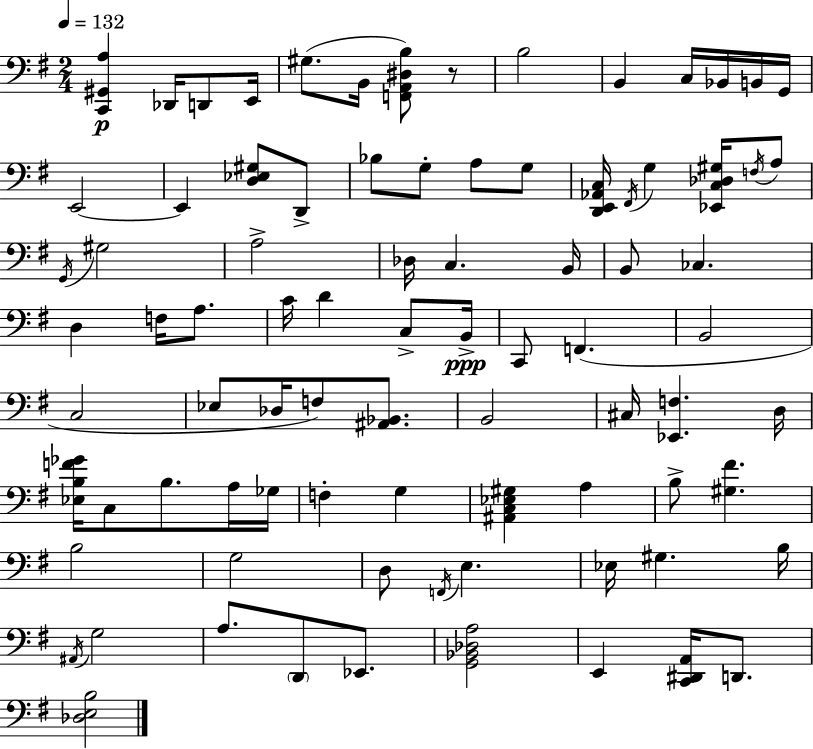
{
  \clef bass
  \numericTimeSignature
  \time 2/4
  \key e \minor
  \tempo 4 = 132
  <c, gis, a>4\p des,16 d,8 e,16 | gis8.( b,16 <f, a, dis b>8) r8 | b2 | b,4 c16 bes,16 b,16 g,16 | \break e,2~ | e,4 <d ees gis>8 d,8-> | bes8 g8-. a8 g8 | <d, e, aes, c>16 \acciaccatura { fis,16 } g4 <ees, c des gis>16 \acciaccatura { f16 } a8 | \break \acciaccatura { g,16 } gis2 | a2-> | des16 c4. b,16 | b,8 ces4. | \break d4 f16 a8. | c'16 d'4 c8-> b,16->\ppp | c,8 f,4.( | b,2 | \break c2 | ees8 des16 f8) <ais, bes,>8. | b,2 | cis16 <ees, f>4. d16 | \break <ees b f' ges'>16 c8 b8. a16 ges16 | f4-. g4 | <ais, c ees gis>4 a4 | b8-> <gis fis'>4. | \break b2 | g2 | d8 \acciaccatura { f,16 } e4. | ees16 gis4. b16 | \break \acciaccatura { ais,16 } g2 | a8. \parenthesize d,8 ees,8. | <g, bes, des a>2 | e,4 <c, dis, a,>16 d,8. | \break <des e b>2 | \bar "|."
}